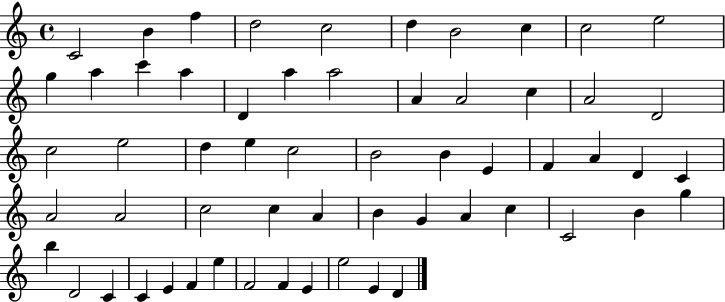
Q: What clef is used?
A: treble